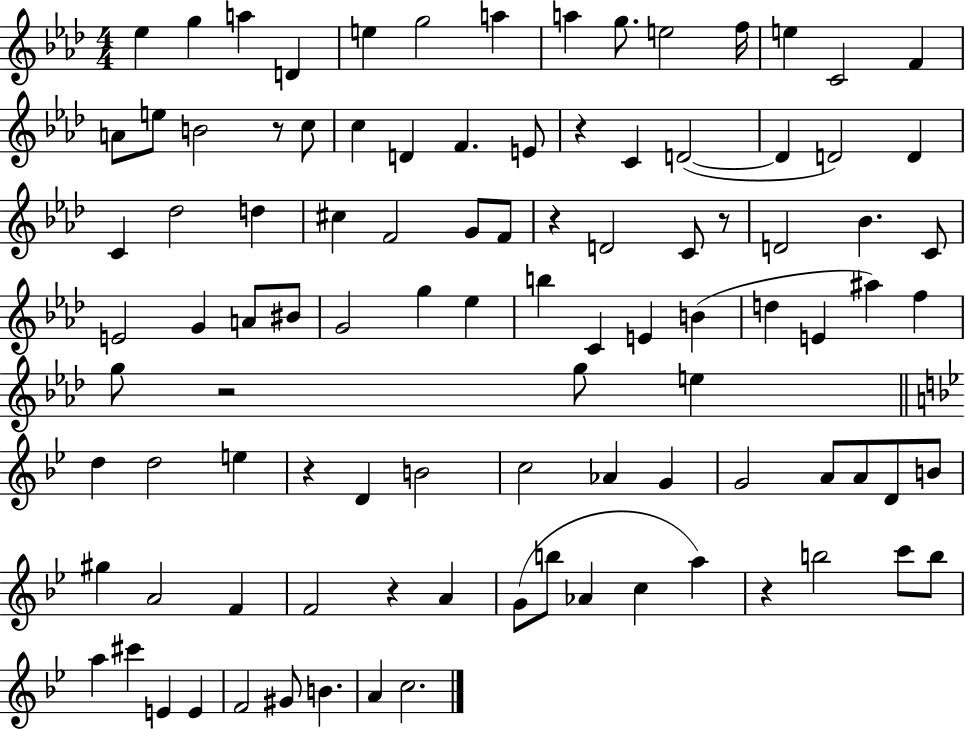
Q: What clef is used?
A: treble